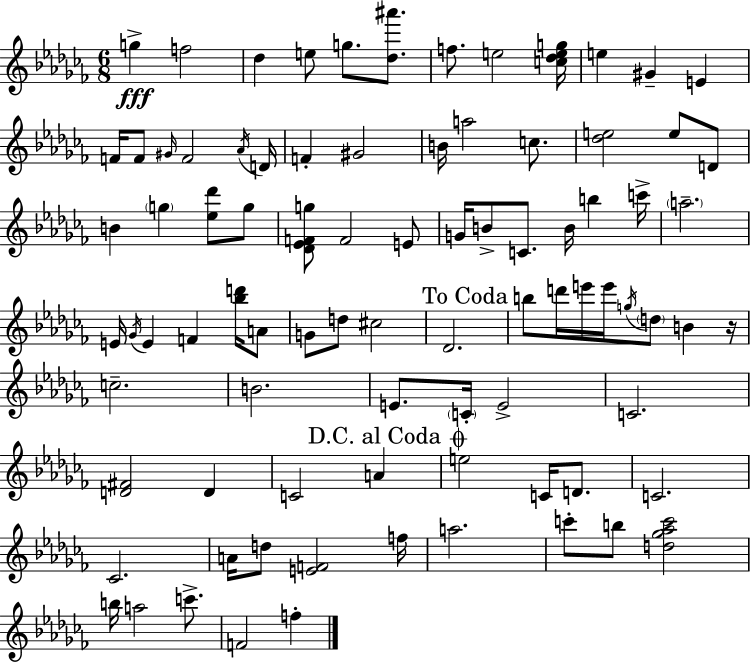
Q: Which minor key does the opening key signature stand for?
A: Ab minor